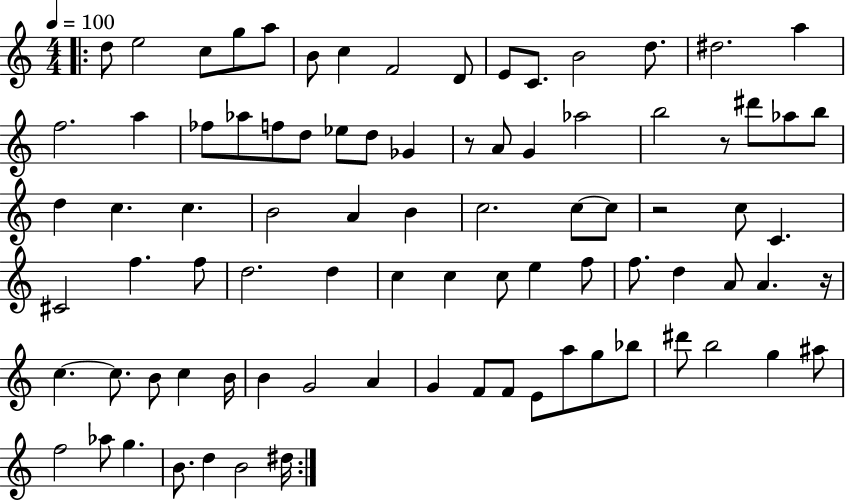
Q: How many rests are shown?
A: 4